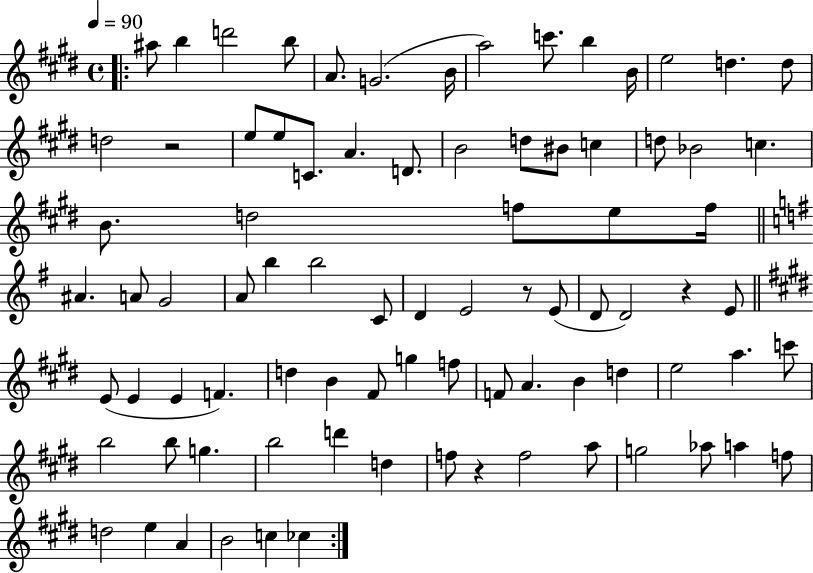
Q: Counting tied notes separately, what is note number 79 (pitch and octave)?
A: C5